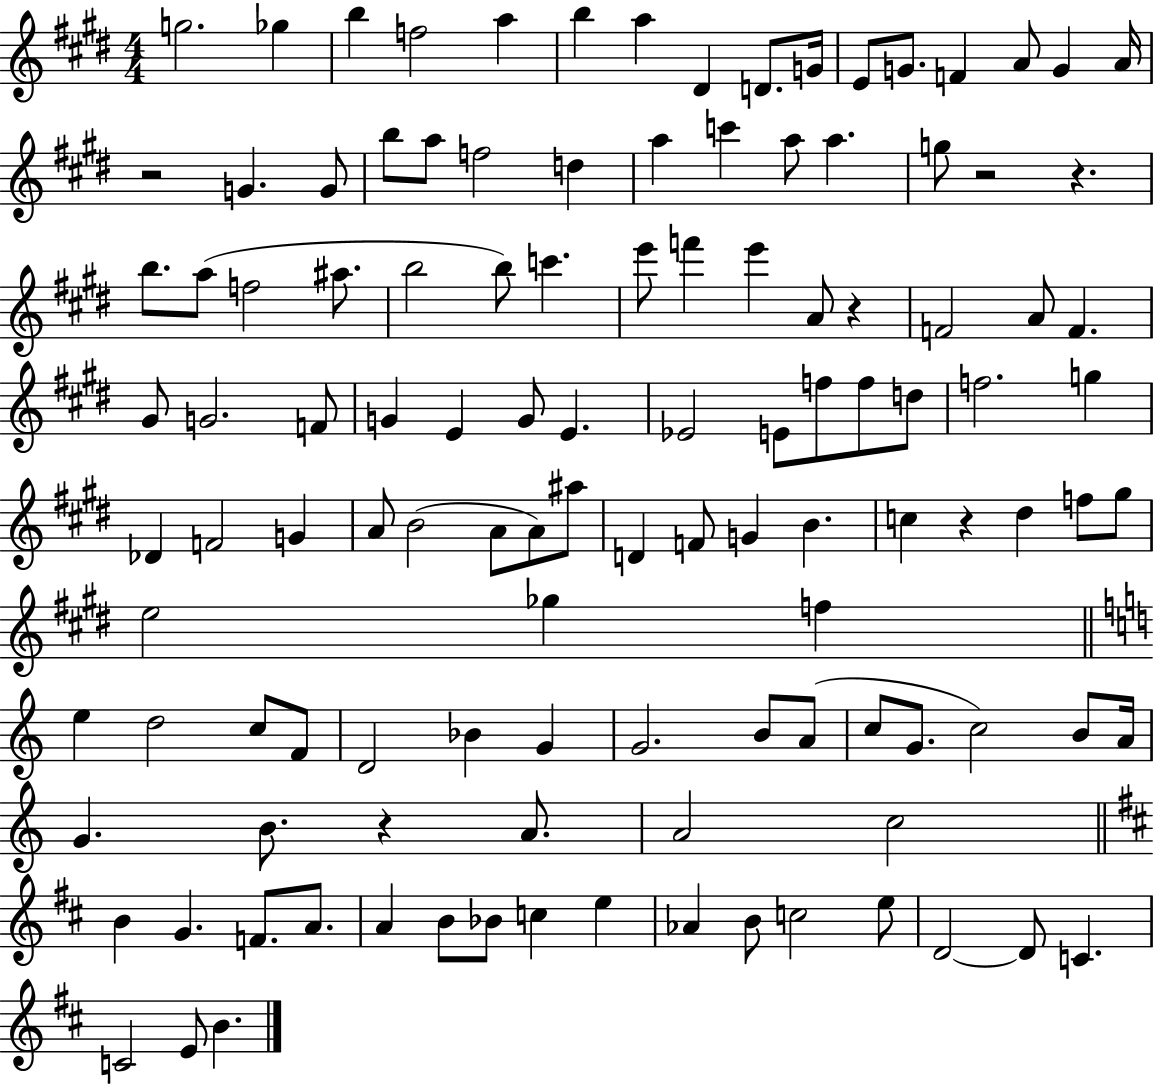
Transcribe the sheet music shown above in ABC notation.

X:1
T:
M:4/4
L:1/8
K:E
=g6 _g2 | b2 =f4 a2 | b2 a2 D2 =D3/2 =G/2 | E =G3/2 =F2 A =G2 A/2 |
z4 =G3 =G | b a =f4 =d2 | a2 =c'2 a a3 | =g z4 z3 |
b3/2 (a =f4 ^a3/2 | b4 b) =c'3 | e' =f'2 e'2 A z2 | =F4 A =F3 |
G =G6 =F | =G2 E2 =G E3 | _E4 =E =f =f =d | =f6 =g2 |
_D2 =F4 =G2 | A (B4 A A) ^a | =D2 =F =G2 B3 | =c2 z2 d2 =f g |
e4 _g2 =f2 ||
K:Am
e2 d4 c F | D4 _B2 G2 | G6 B (A | c G3/2 c4) B A/2 |
G3 B3/2 z2 A3/2 | A4 c4 ||
K:Bm
B2 G3 =F3/2 A3/2 | A2 B _B =c2 e2 | _A2 B =c4 e | D4- D =C3 |
=C4 E B3 |]